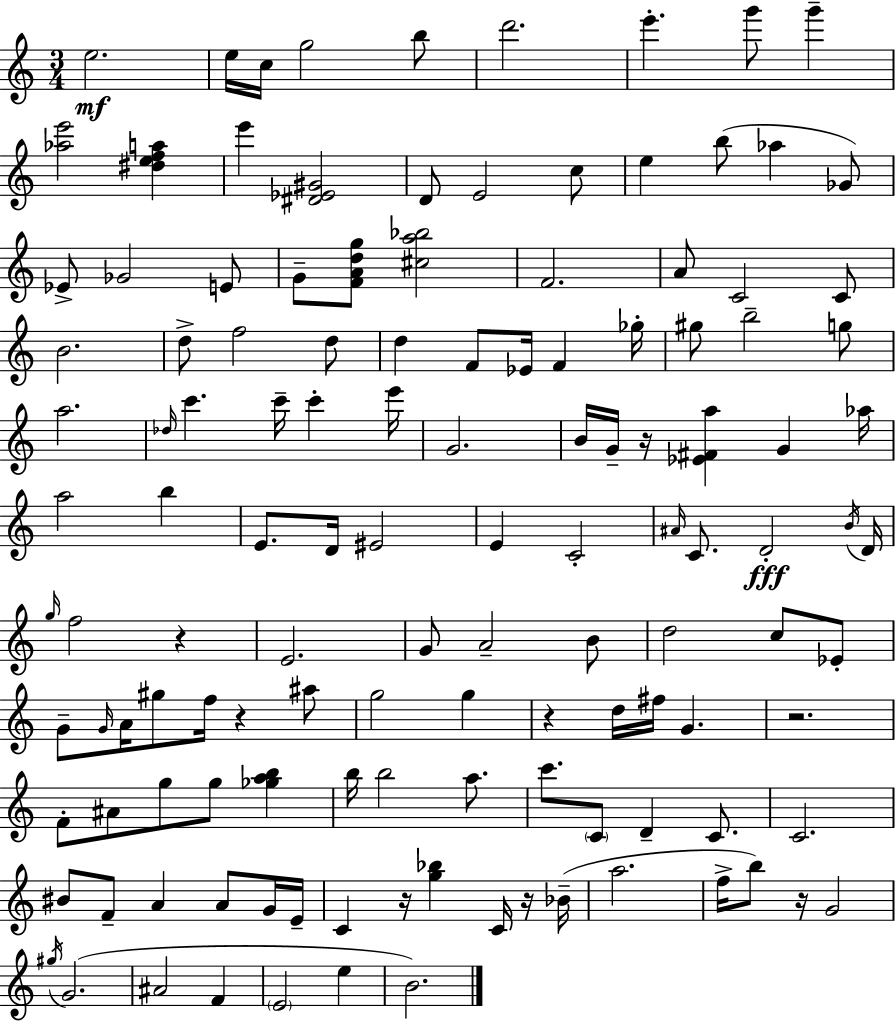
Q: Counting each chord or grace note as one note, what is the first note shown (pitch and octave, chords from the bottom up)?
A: E5